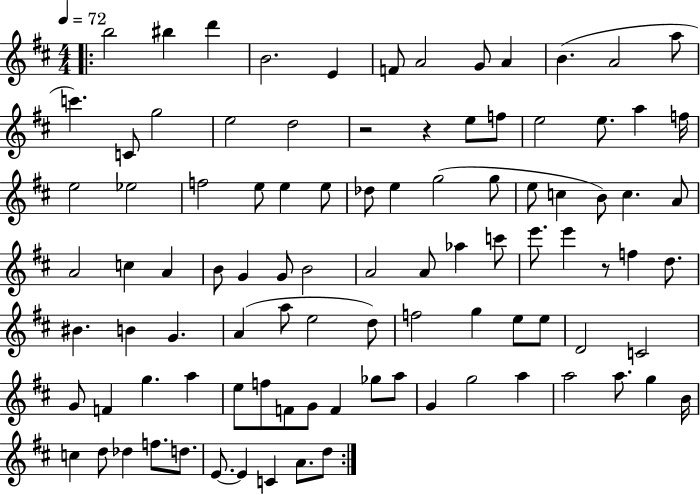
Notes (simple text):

B5/h B#5/q D6/q B4/h. E4/q F4/e A4/h G4/e A4/q B4/q. A4/h A5/e C6/q. C4/e G5/h E5/h D5/h R/h R/q E5/e F5/e E5/h E5/e. A5/q F5/s E5/h Eb5/h F5/h E5/e E5/q E5/e Db5/e E5/q G5/h G5/e E5/e C5/q B4/e C5/q. A4/e A4/h C5/q A4/q B4/e G4/q G4/e B4/h A4/h A4/e Ab5/q C6/e E6/e. E6/q R/e F5/q D5/e. B#4/q. B4/q G4/q. A4/q A5/e E5/h D5/e F5/h G5/q E5/e E5/e D4/h C4/h G4/e F4/q G5/q. A5/q E5/e F5/e F4/e G4/e F4/q Gb5/e A5/e G4/q G5/h A5/q A5/h A5/e. G5/q B4/s C5/q D5/e Db5/q F5/e. D5/e. E4/e. E4/q C4/q A4/e. D5/e